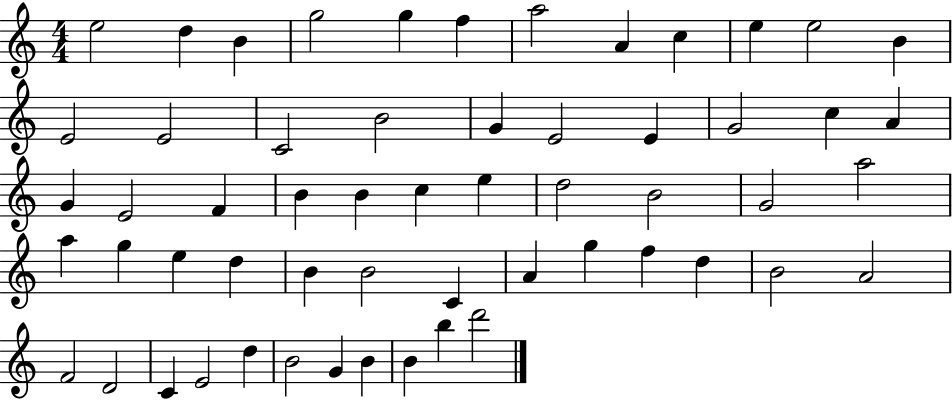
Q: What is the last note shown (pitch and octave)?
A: D6